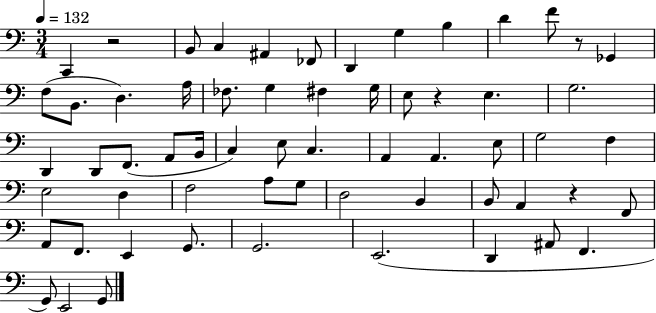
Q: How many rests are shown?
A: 4